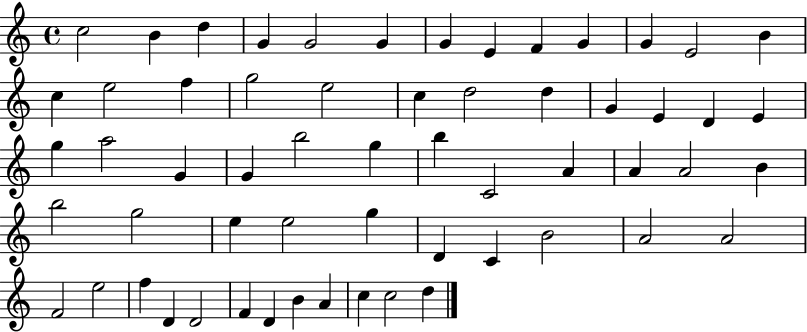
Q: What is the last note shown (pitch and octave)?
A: D5